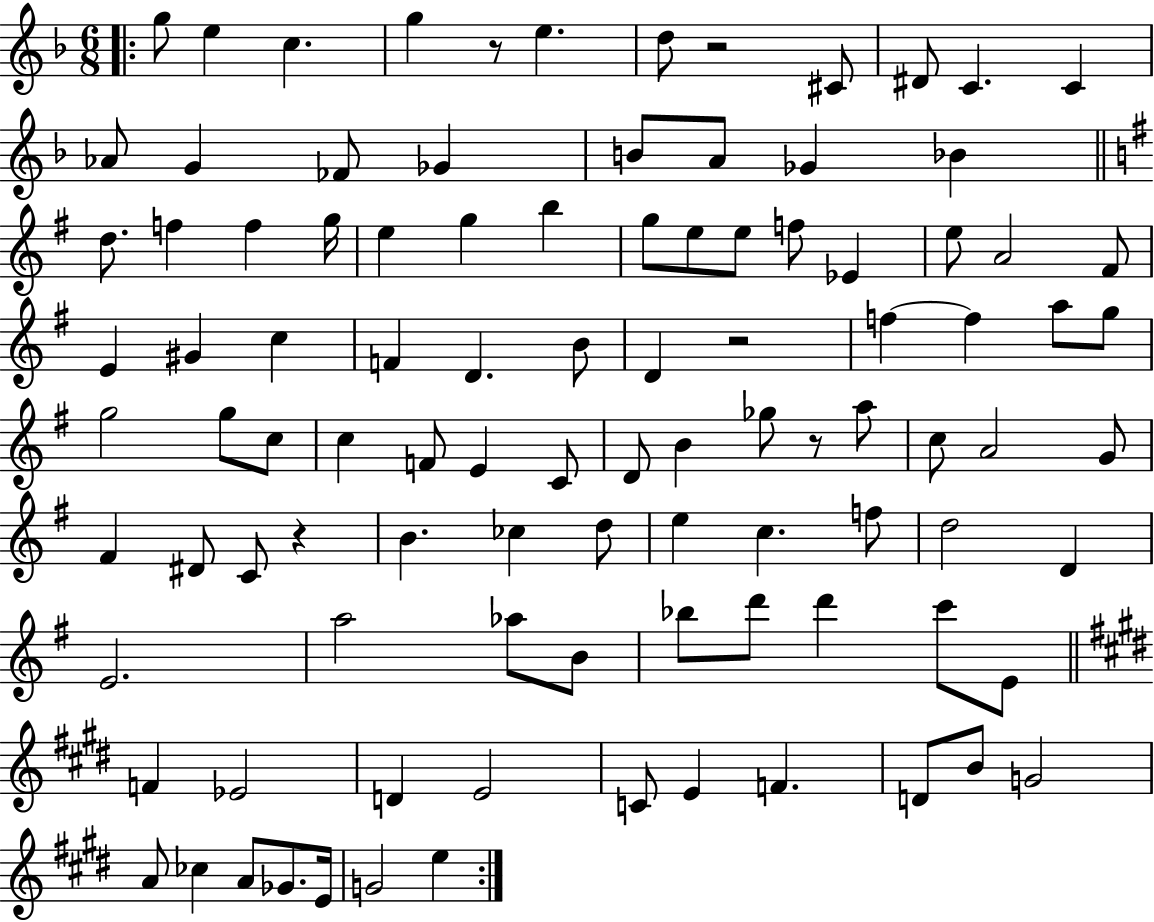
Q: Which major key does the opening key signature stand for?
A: F major